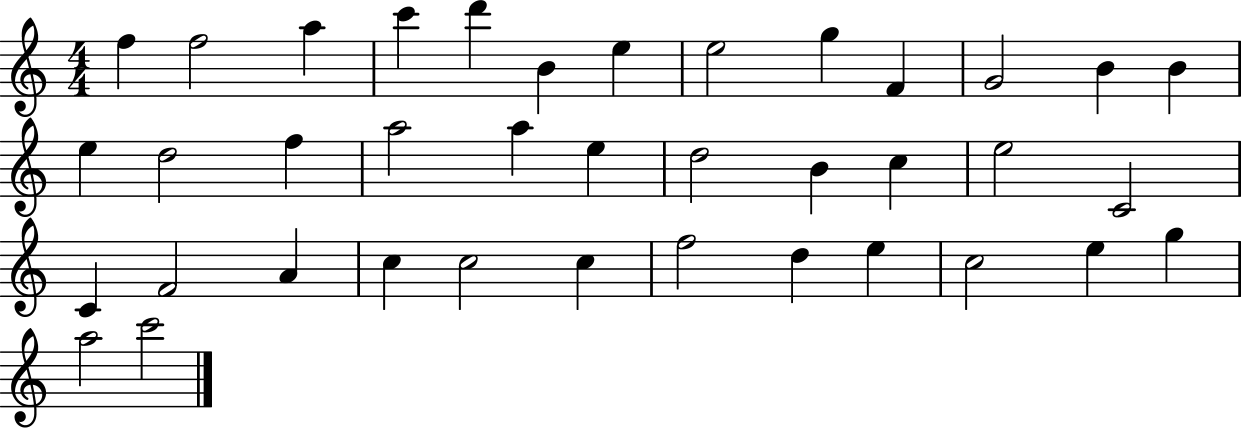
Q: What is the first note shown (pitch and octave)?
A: F5